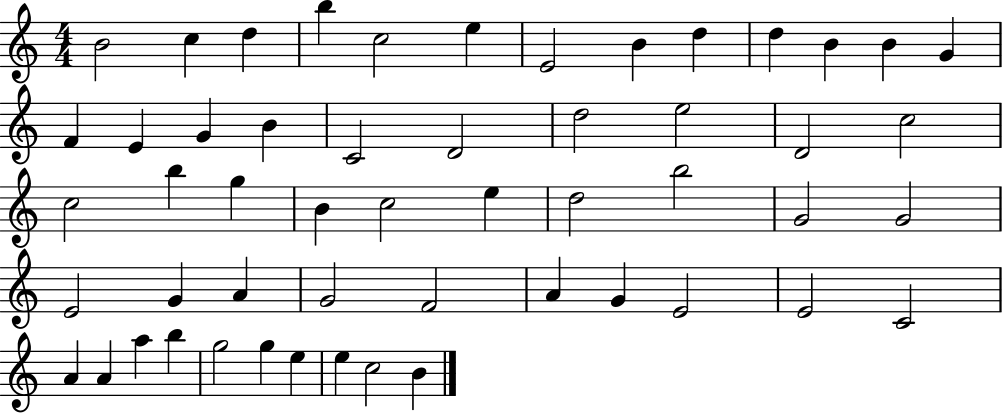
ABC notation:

X:1
T:
M:4/4
L:1/8
K:C
B4 c2 d2 | b2 c4 e2 | E4 B2 d2 | d2 B2 B2 G2 |
F2 E2 G2 B2 | C4 D4 | d4 e4 | D4 c4 |
c4 b2 g2 | B2 c4 e2 | d4 b4 | G4 G4 |
E4 G2 A2 | G4 F4 | A2 G2 E4 | E4 C4 |
A2 A2 a2 b2 | g4 g2 e2 | e2 c4 B2 |]